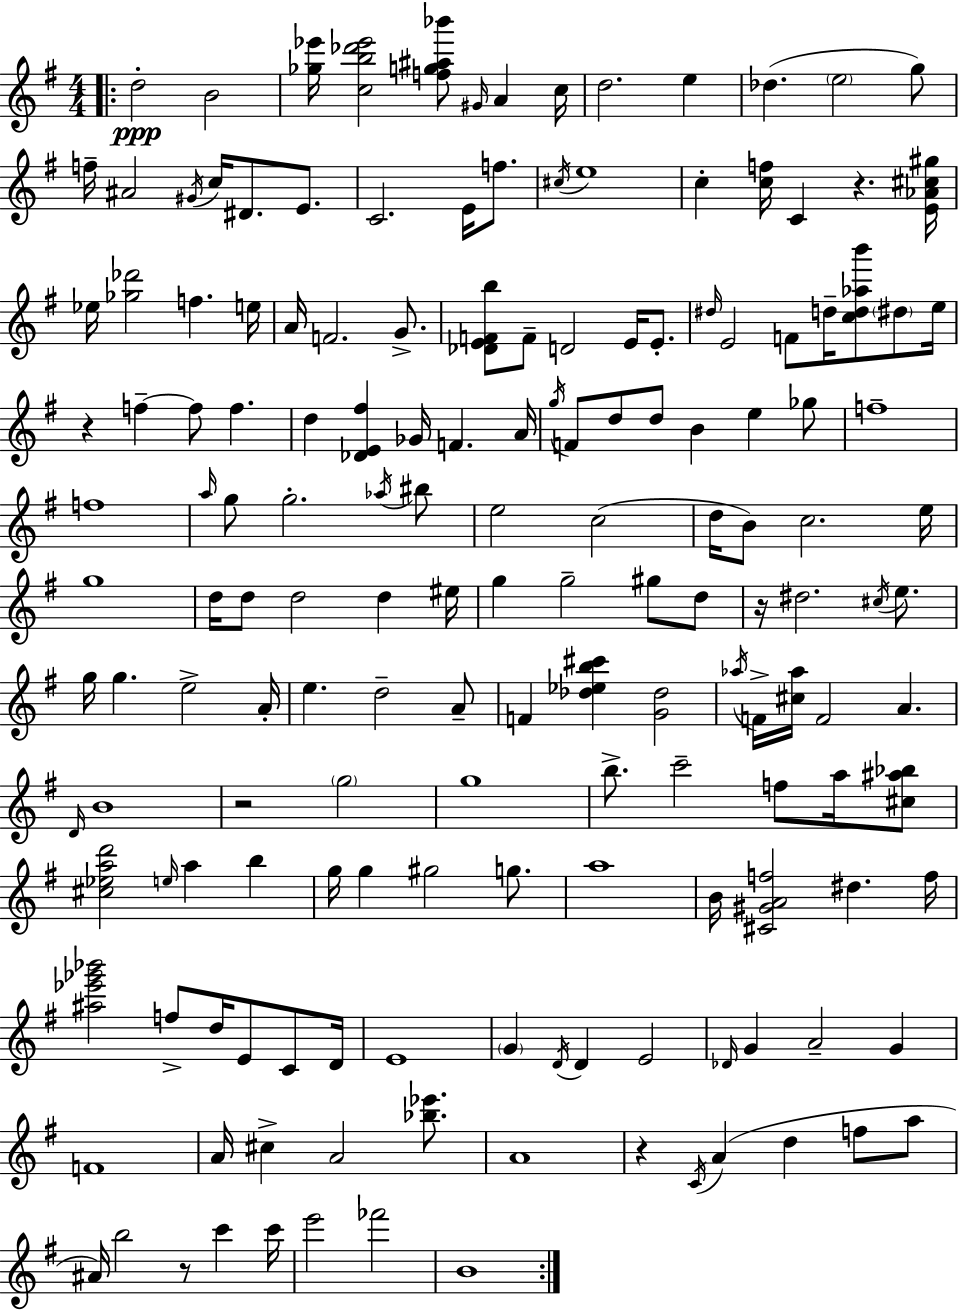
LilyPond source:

{
  \clef treble
  \numericTimeSignature
  \time 4/4
  \key e \minor
  \repeat volta 2 { \bar ".|:" d''2-.\ppp b'2 | <ges'' ees'''>16 <c'' b'' des''' ees'''>2 <f'' g'' ais'' bes'''>8 \grace { gis'16 } a'4 c''16 | d''2. e''4 | des''4.( \parenthesize e''2 g''8) | \break f''16-- ais'2 \acciaccatura { gis'16 } c''16 dis'8. e'8. | c'2. e'16 f''8. | \acciaccatura { cis''16 } e''1 | c''4-. <c'' f''>16 c'4 r4. <e' aes' cis'' gis''>16 | \break ees''16 <ges'' des'''>2 f''4. e''16 | a'16 f'2. g'8.-> | <des' e' f' b''>8 f'8-- d'2 e'16 e'8.-. | \grace { dis''16 } e'2 f'8 d''16-- <c'' d'' aes'' b'''>8 \parenthesize dis''8 e''16 | \break r4 f''4--~ f''8 f''4. | d''4 <des' e' fis''>4 ges'16 f'4. a'16 | \acciaccatura { g''16 } f'8 d''8 d''8 b'4 e''4 ges''8 | f''1-- | \break f''1 | \grace { a''16 } g''8 g''2.-. \acciaccatura { aes''16 } bis''8 | e''2 c''2( | d''16 b'8) c''2. e''16 | \break g''1 | d''16 d''8 d''2 d''4 eis''16 | g''4 g''2-- gis''8 d''8 | r16 dis''2. \acciaccatura { cis''16 } e''8. | \break g''16 g''4. e''2-> a'16-. | e''4. d''2-- a'8-- | f'4 <des'' ees'' b'' cis'''>4 <g' des''>2 | \acciaccatura { aes''16 } f'16-> <cis'' aes''>16 f'2 a'4. | \break \grace { d'16 } b'1 | r2 \parenthesize g''2 | g''1 | b''8.-> c'''2-- f''8 a''16 <cis'' ais'' bes''>8 | \break <cis'' ees'' a'' d'''>2 \grace { e''16 } a''4 b''4 | g''16 g''4 gis''2 g''8. | a''1 | b'16 <cis' gis' a' f''>2 dis''4. f''16 | \break <ais'' ees''' ges''' bes'''>2 f''8-> d''16 e'8 c'8 d'16 | e'1 | \parenthesize g'4 \acciaccatura { d'16 } d'4 e'2 | \grace { des'16 } g'4 a'2-- g'4 | \break f'1 | a'16 cis''4-> a'2 <bes'' ees'''>8. | a'1 | r4 \acciaccatura { c'16 }( a'4 d''4 f''8 a''8 | \break ais'16) b''2 r8 c'''4 c'''16 | e'''2 fes'''2 | b'1 | }
}